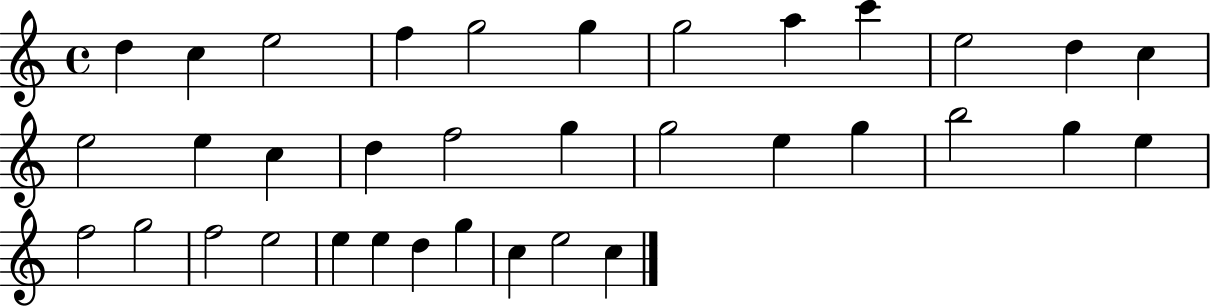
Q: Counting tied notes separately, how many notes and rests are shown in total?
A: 35